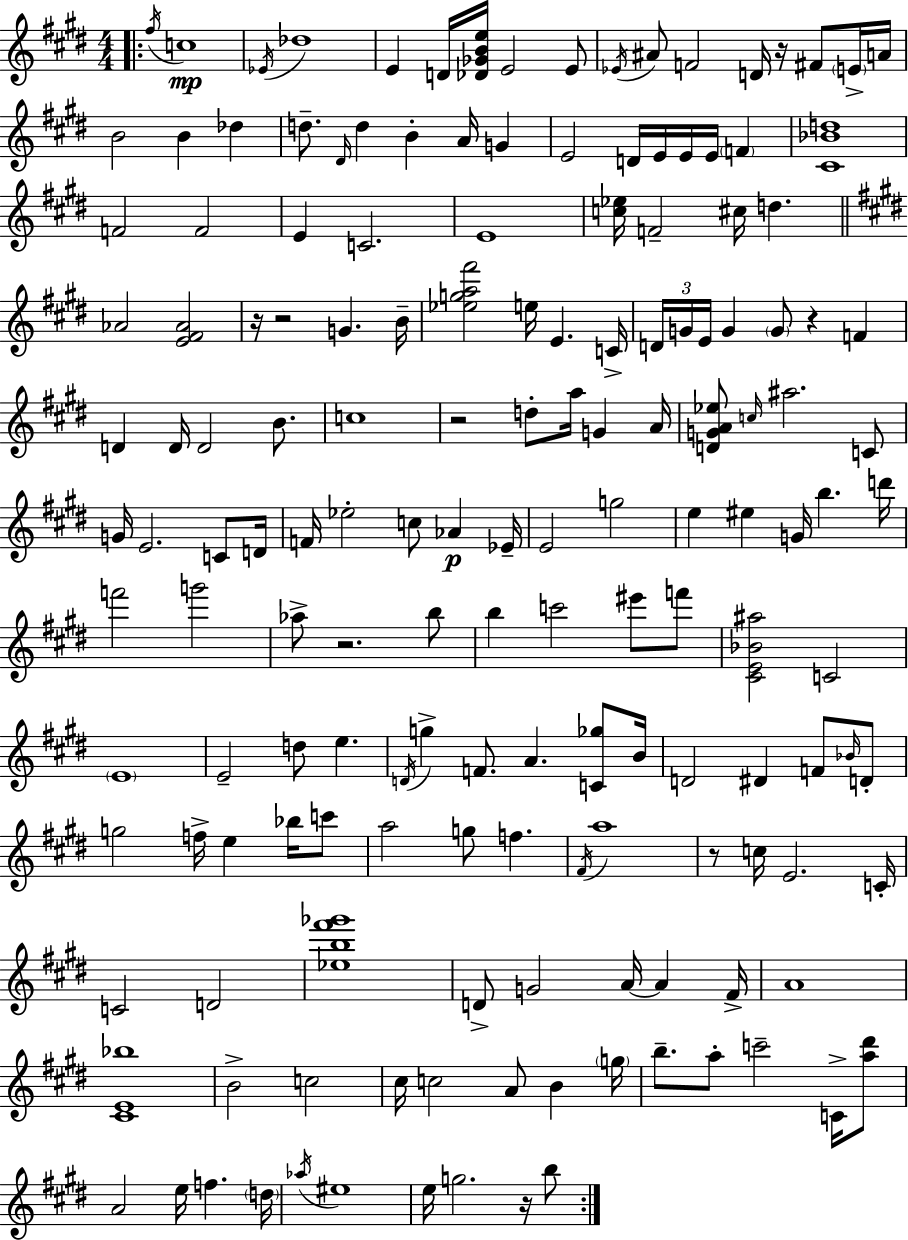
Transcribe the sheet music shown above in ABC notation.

X:1
T:
M:4/4
L:1/8
K:E
|: {/f/2} !mp!=c8 | {/_E/2} _d8 | E2 =D/2 [_D_GBe]/2 E4 E | {/_E/2} ^A =F4 =D/2 z/2 ^F !accent!=E/2 =A/2 |
B4 B2 _d2 | !tenuto!=d3/2 {^D/2} =d2 .B2 A/2 =G2 | E4 =D/2 E/2 E/2 E/2 =F2 | [C_B=d]8 |
=F4 =F4 | E2 =C6 | E8 | [=c_e]/2 !tenuto!=F4 ^c/2 =d3 ||
K:E
_A4 [EF_A]4 | z/2 z4 =G3 !tenuto!B/2 | [_e=gaf']4 =e/2 =E3 !accent!=C/2 | (3=D/2 =G/2 E/2 =G2 =G z2 =F2 |
=D2 =D/2 =D4 B3/2 | =c8 | z4 .=d a/2 =G2 A/2 | [=D=GA_e] {=c/2} ^a6 =C |
=G/2 E6 =C =D/2 | =F/2 ._e4 =c !p!_A2 !tenuto!_E/2 | E4 =g4 | e2 ^e2 =G/2 b3 =d'/2 |
=f'4 =g'4 | !accent!_a z6 b | b2 =c'4 ^e' =f' | [CE_B^a]4 =C4 |
E8 | !tenuto!E4 =d e3 | {/=D/2} !accent!=g2 =F3/2 A3 [=C_g] B/2 | =D4 ^D2 =F {_B/2} .=D |
=g4 !accent!=f/2 e2 _b/2 =c' | a4 =g =f3 | {/F/2} a8 | z =c/2 E6 .=C/2 |
=C4 =D4 | [_ebf'_g']8 | !accent!=D =G4 A/2- A2 !accent!F/2 | A8 |
[CE_b]8 | !accent!B4 =c4 | c/2 =c4 A B2 =g/2 | !tenuto!b3/2 .a !tenuto!=c'4 !accent!=C/2 [ad'] |
A4 e/2 =f3 =d/2 | {/_a/2} ^e8 | e/2 =g6 z/2 b :|